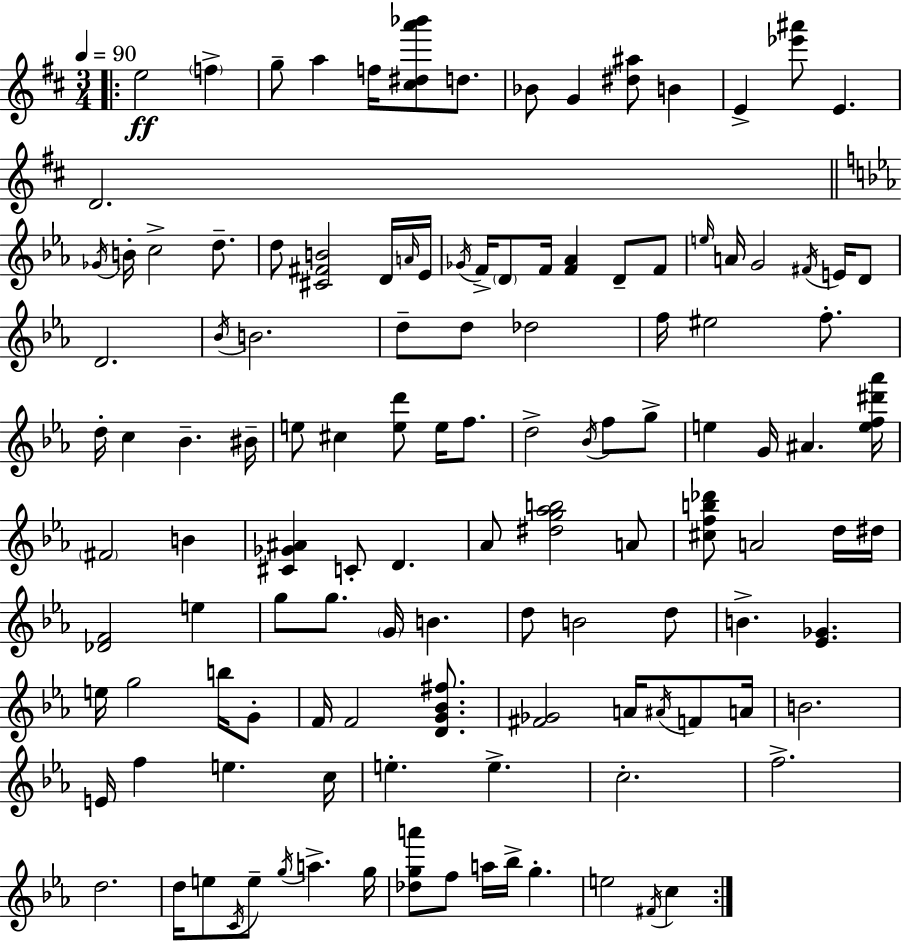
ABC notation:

X:1
T:
M:3/4
L:1/8
Q:1/4=90
K:D
|: !ff!e4 !accent!=f2 | !tenuto!g a2 =f/2 [c^da'_b'] =d3/2 | _B G2 [^d^a] =B2 | !accent!E2 [_e'^a'] =E3 |
D6 ||
K:Eb
{/_G/2} .=B/2 !accent!c4 !tenuto!d3/2 | d [^C^F=B]4 D/2 {=A/2} E/2 | {/_G/2} !accent!F/2 D F/2 [FA]2 !tenuto!D F | {=e/2} =A/2 G4 {/^F/2} =E/2 D |
D6 | {/B/2} =B6 | !tenuto!d d _d4 | f/2 ^e4 .f3/2 |
.d/2 c2 !tenuto!B3 !tenuto!^B/2 | =e ^c2 [=ed'] =e/2 f3/2 | !accent!d4 {/B/2} f !accent!g | =e2 G/2 ^A3 [=ef^d'_a']/2 |
^F4 =B2 | [^C_G^A]2 .=C D3 | A [^dga=b]4 =A | [^cf=b_d'] =A4 =d/2 ^d/2 |
[_DF]4 =e2 | g g3/2 G/2 =B3 | d =B4 d | !accent!=B3 [E_G]3 |
=e/2 g4 =b/2 .G | F/2 F4 [DGB^f]3/2 | [^F_G]4 =A/2 {/^A/2} =F =A/2 | =B6 |
=E/2 f2 =e3 c/2 | .=e3 !accent!=e3 | .c6 | !accent!f6 |
d6 | d/2 =e {/C/2} !tenuto!=e {/g/2} !accent!=a3 g/2 | [_dg=a'] f =a/2 !accent!b/2 .g3 | =e4 {/^F/2} c2 :|